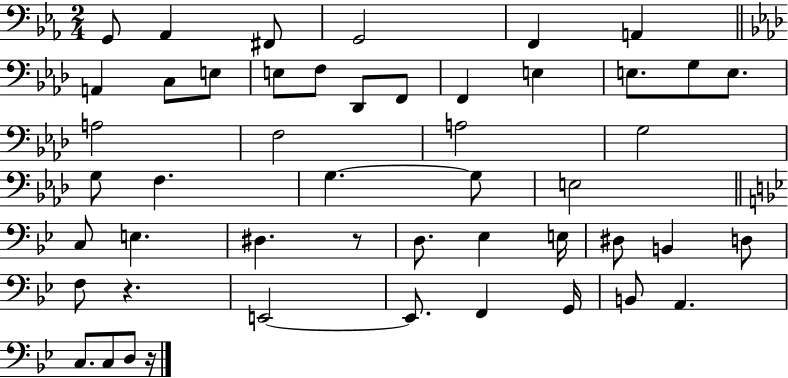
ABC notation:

X:1
T:
M:2/4
L:1/8
K:Eb clef=bass
G,, A,,2 ^F,, | G,,4 | F,,2 =A,,2 ||
K:Fm clef=bass
=A,,2 C, =E, | =E, F, D,, F,, | F,,2 =E,2 | =E,3/2 G, =E,3/2 |
=A,4 | F,4 | =A,4 | G,4 |
G, F,3 | G,3- G, | =E,4 ||
K:Bb clef=bass
C, =E,3 | ^D,3 z | D,3/2 E,2 =E,/2 | ^D, =B,,2 =D, |
F, z3 | =E,,4- | =E,,3/2 F,,2 G,,/2 | =B,, A,,3 |
C,3/2 C, D, z/2 |]